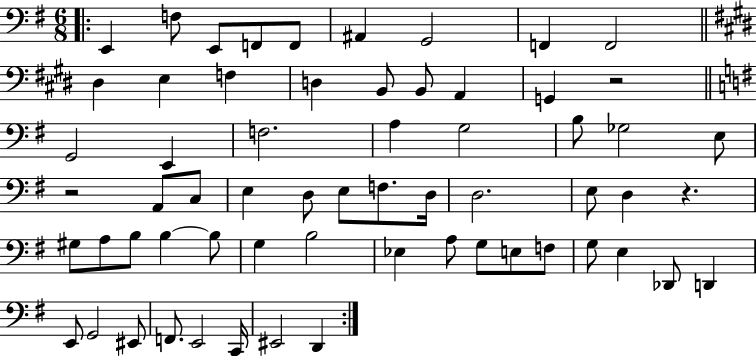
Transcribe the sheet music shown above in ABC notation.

X:1
T:
M:6/8
L:1/8
K:G clef=bass
|: E,,2 =F, E,, =F,, =F,, | ^A,,2 G,,4 | =F,,2 =F,,4 ||
K:E clef=bass
D,2 E,2 =F,2 | =D,2 B,, B,, A,,2 | =G,,2 z4 ||
K:Em clef=bass
G,,4 E,,2 | =F,6 | A,2 G,4 | B, _G,4 E, |
z4 A,, C, | E,2 D, E, =F,3/2 D,/2 | D,6 | E, D,2 z3 |
^G, A, B, B,2- B, | G,2 B,4 | _E,2 A, G, =E, =F, | G, E,2 _D,, =D,,2 |
E,, G,,4 ^E,, | =F,,3/2 E,,4 C,,/2 | ^E,,4 D,,2 :|